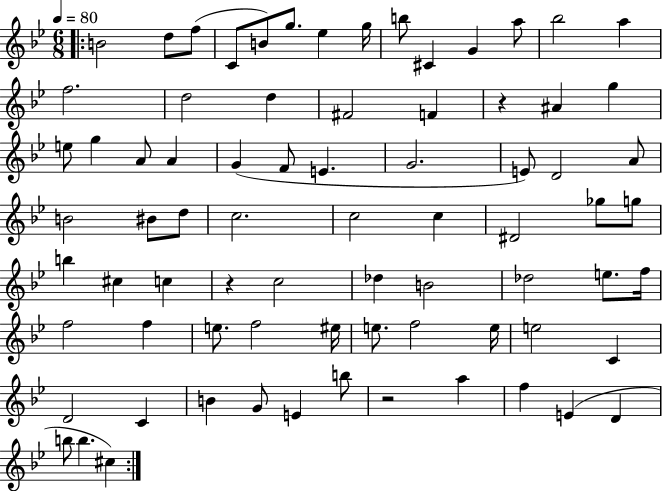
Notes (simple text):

B4/h D5/e F5/e C4/e B4/e G5/e. Eb5/q G5/s B5/e C#4/q G4/q A5/e Bb5/h A5/q F5/h. D5/h D5/q F#4/h F4/q R/q A#4/q G5/q E5/e G5/q A4/e A4/q G4/q F4/e E4/q. G4/h. E4/e D4/h A4/e B4/h B#4/e D5/e C5/h. C5/h C5/q D#4/h Gb5/e G5/e B5/q C#5/q C5/q R/q C5/h Db5/q B4/h Db5/h E5/e. F5/s F5/h F5/q E5/e. F5/h E#5/s E5/e. F5/h E5/s E5/h C4/q D4/h C4/q B4/q G4/e E4/q B5/e R/h A5/q F5/q E4/q D4/q B5/e B5/q. C#5/q